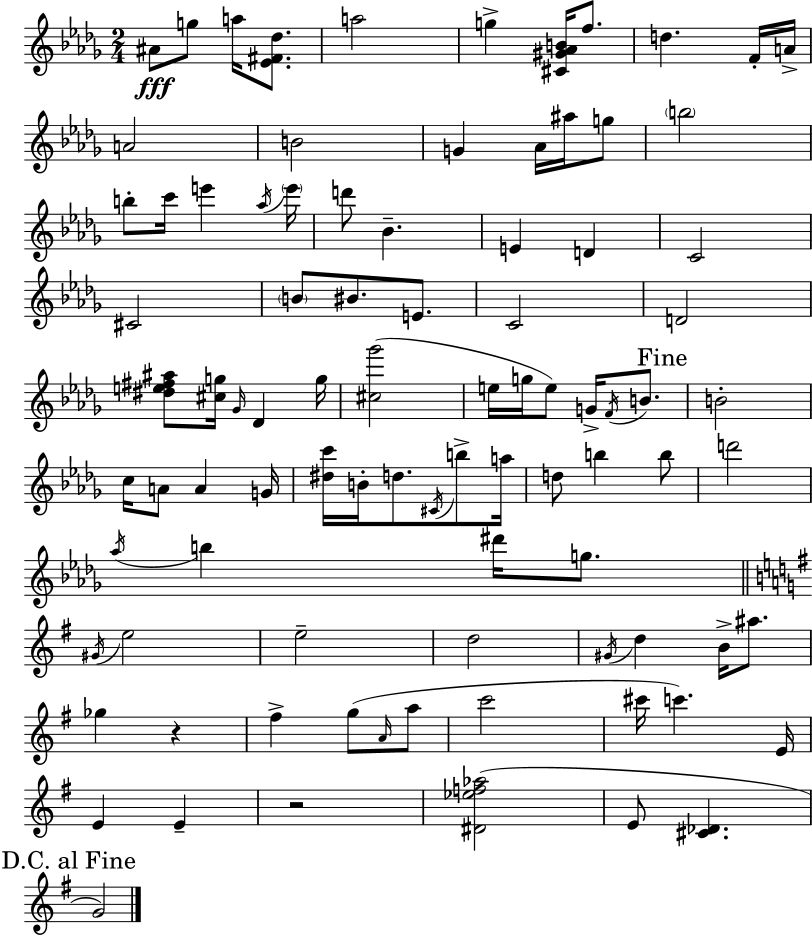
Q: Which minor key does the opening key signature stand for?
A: Bb minor